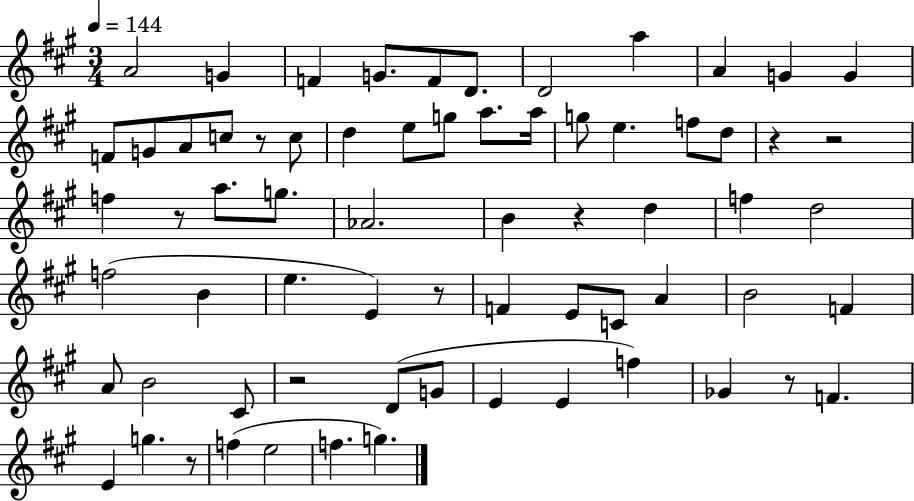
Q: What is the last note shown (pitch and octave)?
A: G5